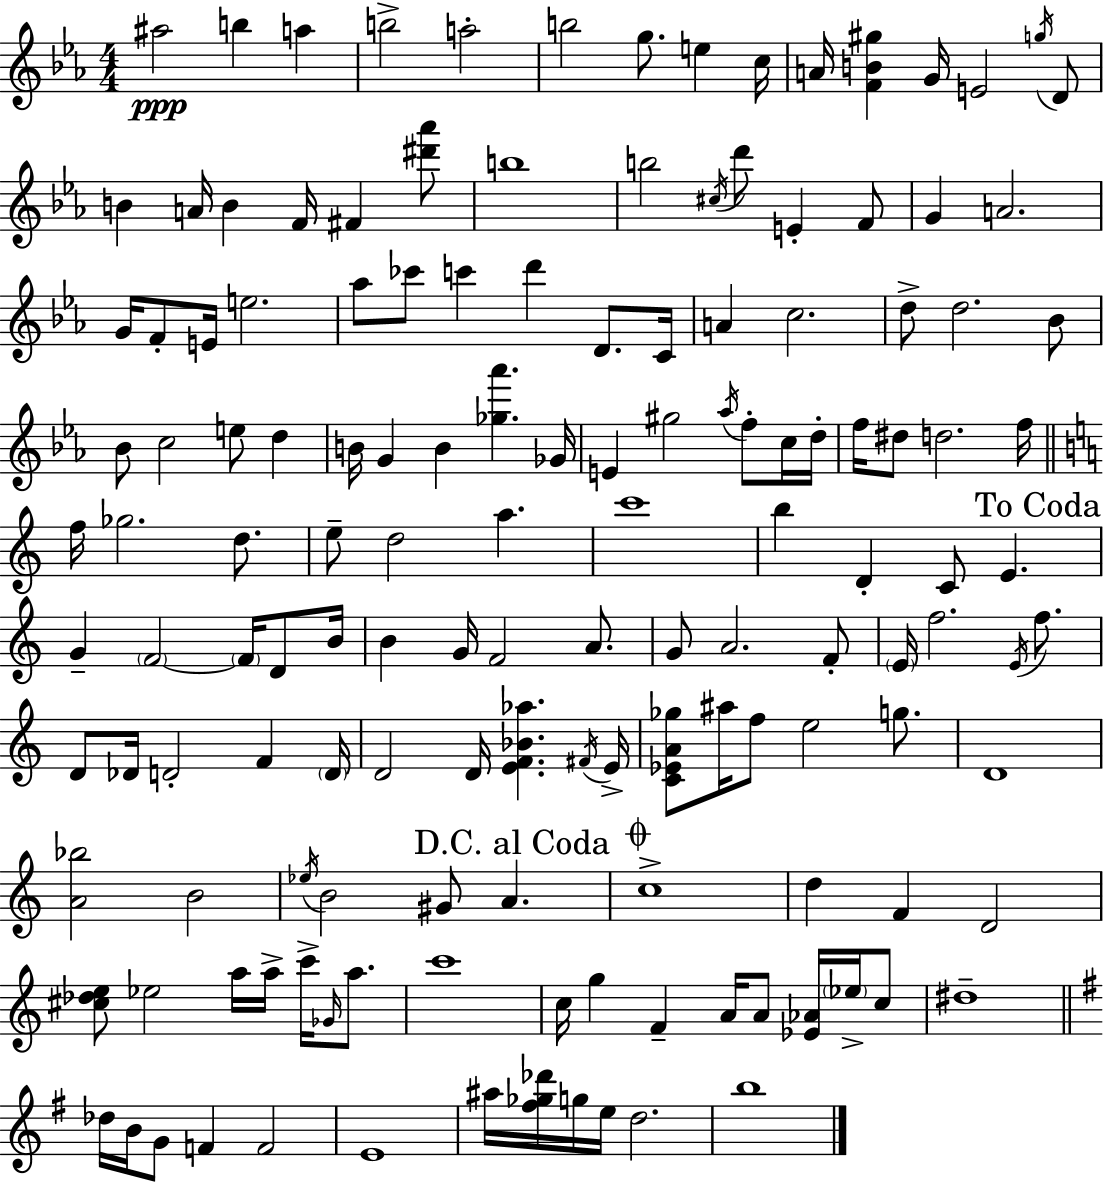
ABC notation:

X:1
T:
M:4/4
L:1/8
K:Eb
!ppp!^a4 =b2 =a2 | !accent!=b4 .=a4 | =b4 g3/2 =e2 c/2 | =A/2 [F=B^g]2 =G/2 =E4 {/=g/2} D |
=B2 =A/2 =B2 F/2 ^F2 [^d'_a'] | =b8 | =b4 {/^c/2} d' .=E2 F | G2 =A6 |
G/2 .F =E/2 =e6 | a _c' =c'2 d'2 D3/2 =C/2 | =A2 c6 | !accent!d d6 B |
B c4 =e d2 | =B/2 G2 =B2 [_ga']3 _G/2 | =E2 ^g4 {/a/2} .f c/2 .d/2 | f/2 ^d =d6 f/2 ||
K:C
f/2 _g6 d3/2 | !tenuto!e d4 a3 | c'8 | b2 .D2 C E3 "^To Coda"|
!tenuto!G2 F4- F/2 D B/2 | B2 G/2 F4 A3/2 | G A6 .F | E/2 f6 {/E/2} f3/2 |
D _D/2 .=D4 F2 =D/2 | D4 D/2 [EF_B_a]3 {/^F/2} !accent!E/2 | [C_EA_g] ^a/2 f =e4 =g3/2 | D8 |
[A_b]4 =B4 | {/_e/2} B4 ^G A3 "^D.C. al Coda"| !coda!!accent!c8 | d2 F2 D4 |
[^c_de] _e4 a/2 !accent!a/2 !accent!=c'/2 {_G/2} a3/2 | c'8 | c/2 g2 !tenuto!F2 A/2 A [_E_A]/2 !accent!_e/2 c | !tenuto!^d8 ||
K:G
_d/2 B/2 G =F2 =F4 | E8 | ^a/2 [f_g_d']/2 =g/2 e/2 =d6 | b8 |]